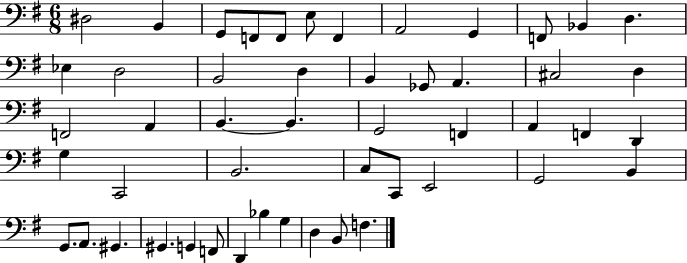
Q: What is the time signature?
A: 6/8